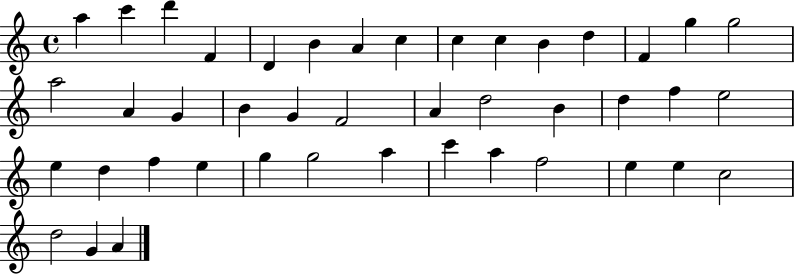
X:1
T:
M:C
L:1/8
K:C
a2 c'2 d'2 F2 | D2 B2 A2 c2 | c2 c2 B2 d2 | F2 g2 g4 |
a4 A2 G2 | B2 G2 F4 | A2 d4 B2 | d2 f2 e4 |
e2 d2 f2 e2 | g2 g4 a2 | c'2 a2 f4 | e2 e2 c4 |
d4 G2 A2 |]